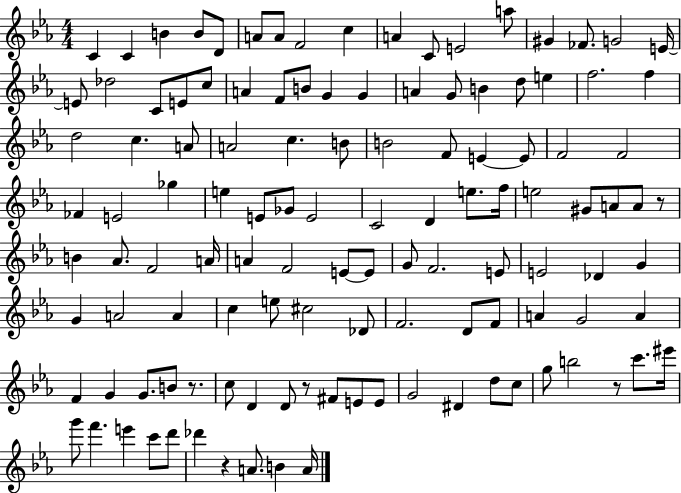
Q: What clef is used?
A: treble